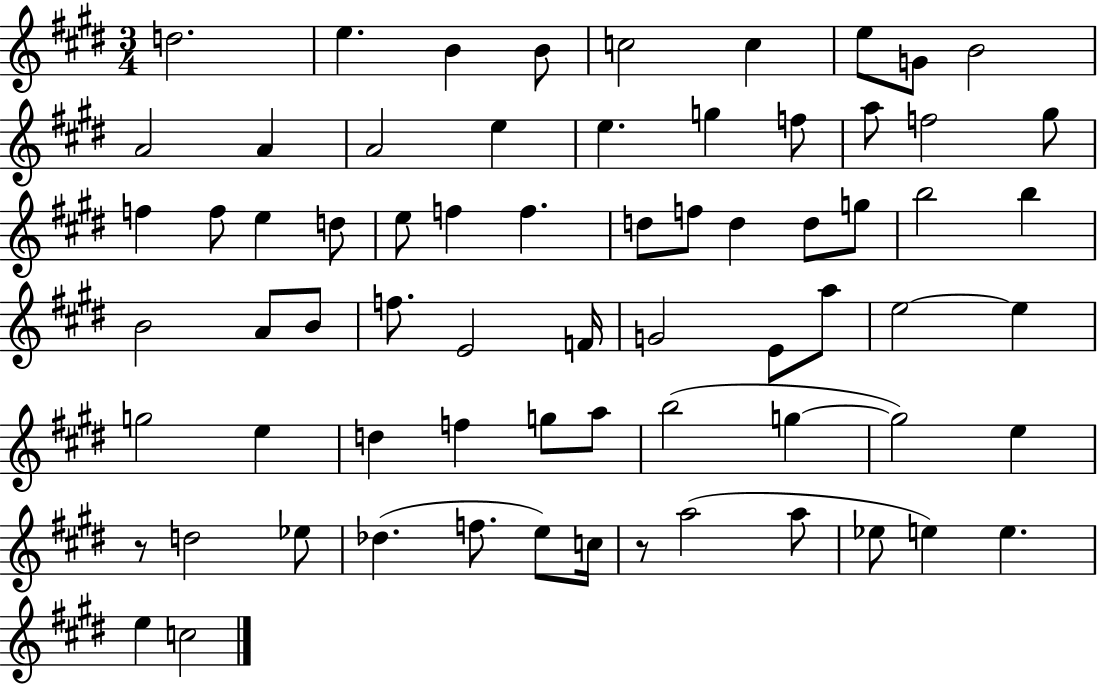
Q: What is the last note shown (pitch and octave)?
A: C5